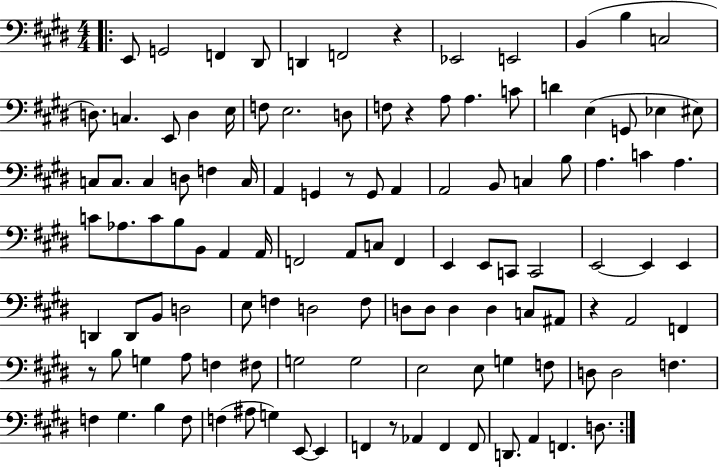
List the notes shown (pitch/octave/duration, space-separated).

E2/e G2/h F2/q D#2/e D2/q F2/h R/q Eb2/h E2/h B2/q B3/q C3/h D3/e. C3/q. E2/e D3/q E3/s F3/e E3/h. D3/e F3/e R/q A3/e A3/q. C4/e D4/q E3/q G2/e Eb3/q E#3/e C3/e C3/e. C3/q D3/e F3/q C3/s A2/q G2/q R/e G2/e A2/q A2/h B2/e C3/q B3/e A3/q. C4/q A3/q. C4/e Ab3/e. C4/e B3/e B2/e A2/q A2/s F2/h A2/e C3/e F2/q E2/q E2/e C2/e C2/h E2/h E2/q E2/q D2/q D2/e B2/e D3/h E3/e F3/q D3/h F3/e D3/e D3/e D3/q D3/q C3/e A#2/e R/q A2/h F2/q R/e B3/e G3/q A3/e F3/q F#3/e G3/h G3/h E3/h E3/e G3/q F3/e D3/e D3/h F3/q. F3/q G#3/q. B3/q F3/e F3/q A#3/e G3/q E2/e E2/q F2/q R/e Ab2/q F2/q F2/e D2/e. A2/q F2/q. D3/e.